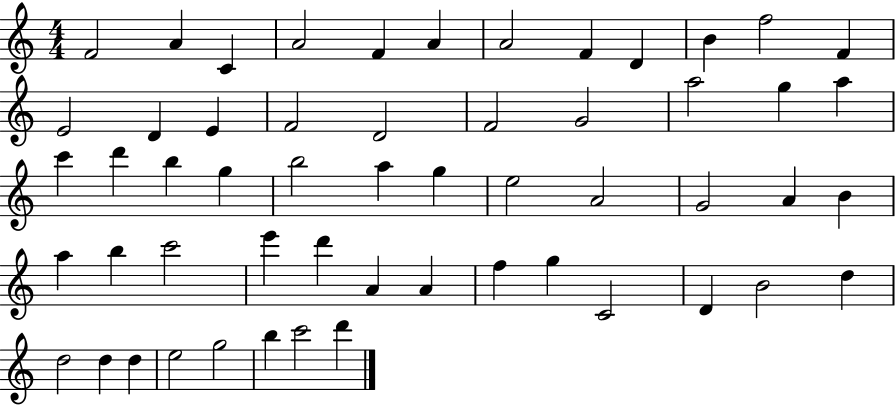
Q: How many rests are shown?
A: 0